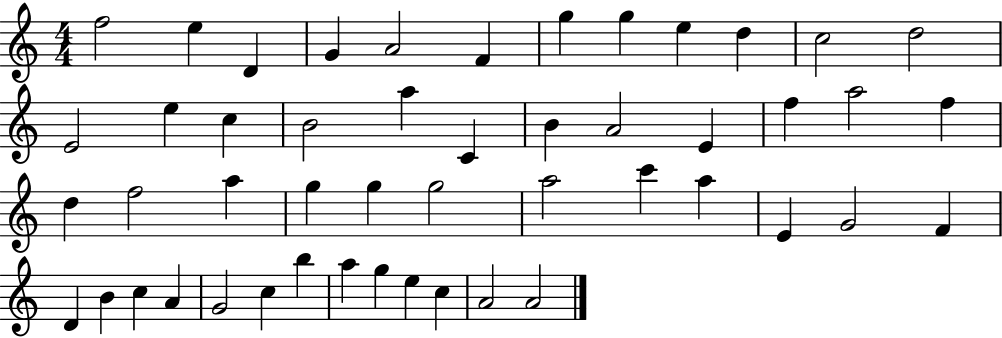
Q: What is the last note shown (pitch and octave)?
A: A4